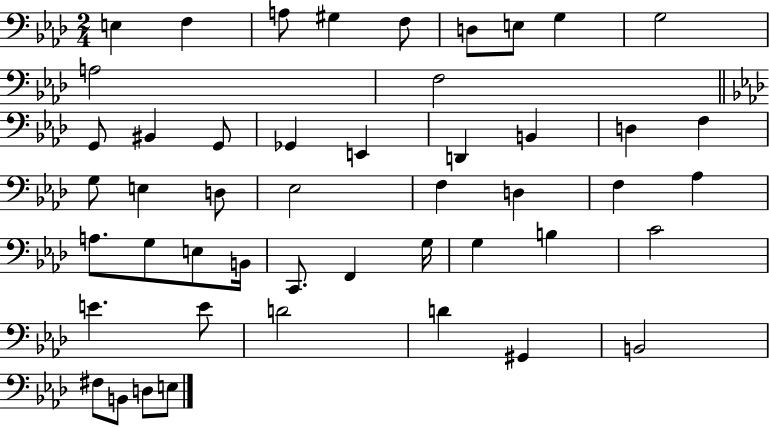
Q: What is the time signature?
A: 2/4